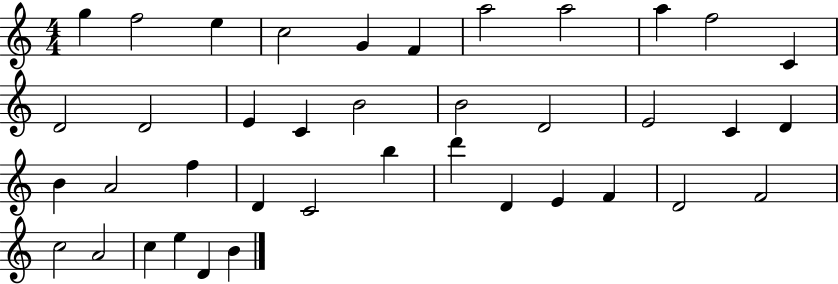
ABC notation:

X:1
T:
M:4/4
L:1/8
K:C
g2 f4 e2 | c4 G2 F2 | a4 a4 | a2 f4 C2 |
D4 D4 | E2 C2 B4 | B4 D4 | E4 C2 D2 |
B2 A4 f2 | D2 C4 b2 | d'2 D2 E2 F2 | D4 F4 |
c4 A4 | c2 e2 D2 B2 |]